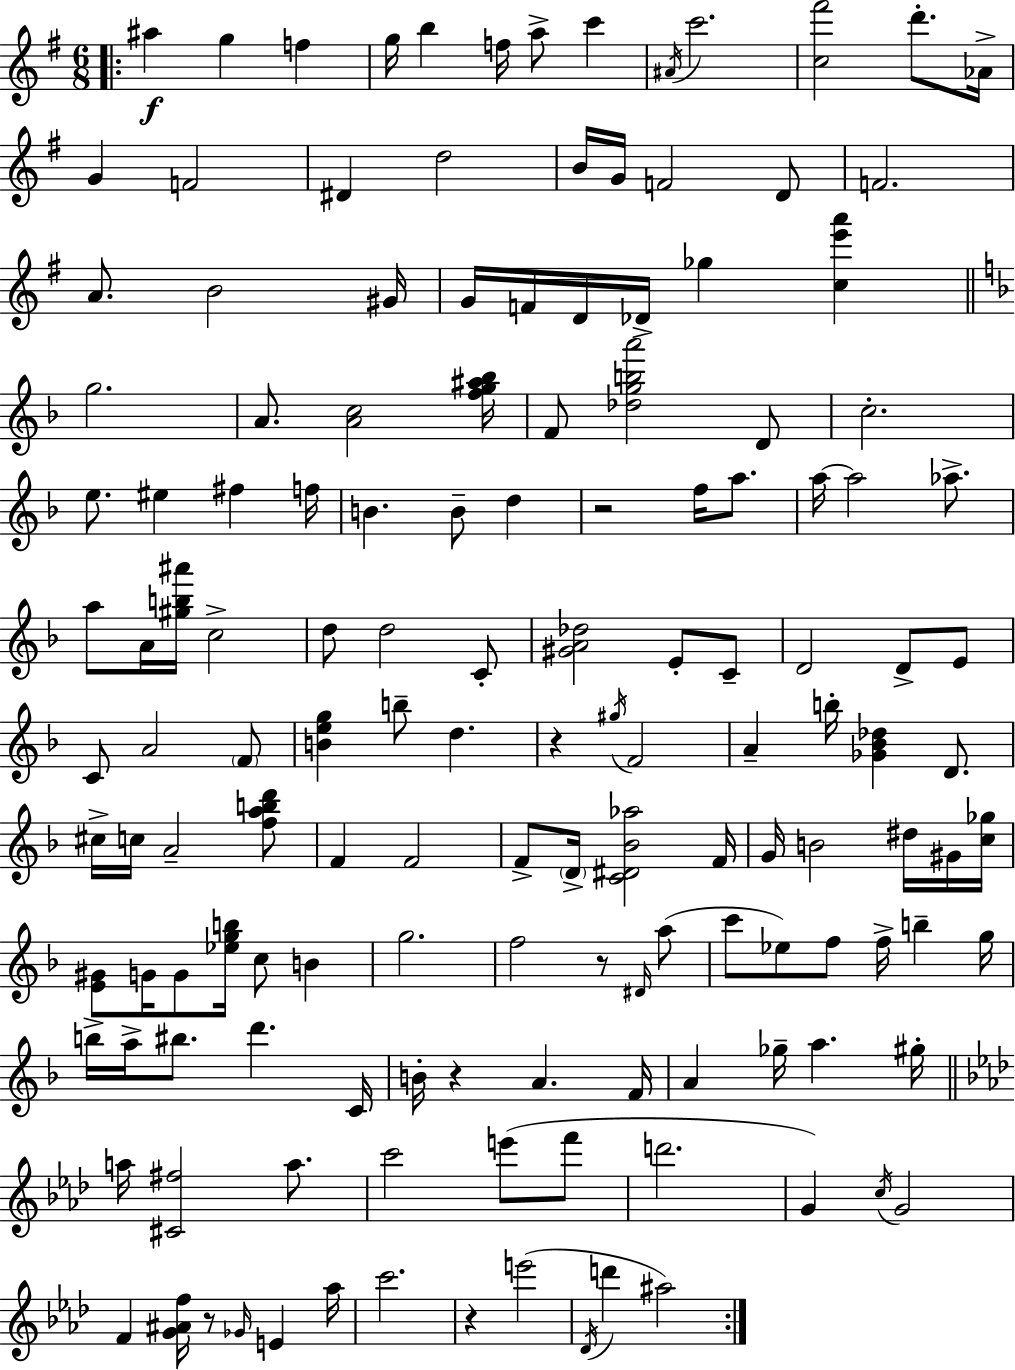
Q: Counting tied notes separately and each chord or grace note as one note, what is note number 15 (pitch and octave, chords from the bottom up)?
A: F4